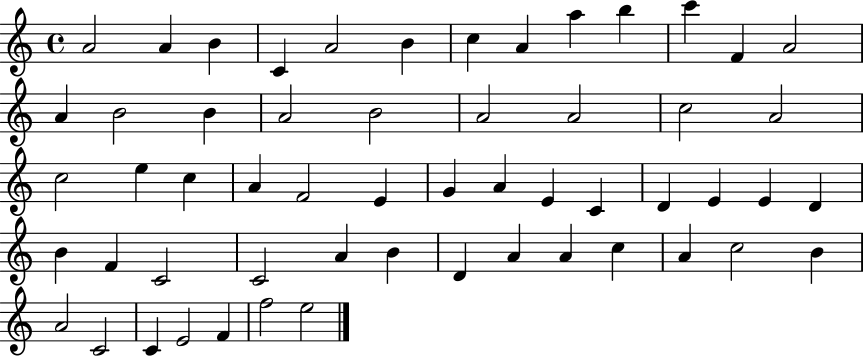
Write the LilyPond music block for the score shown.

{
  \clef treble
  \time 4/4
  \defaultTimeSignature
  \key c \major
  a'2 a'4 b'4 | c'4 a'2 b'4 | c''4 a'4 a''4 b''4 | c'''4 f'4 a'2 | \break a'4 b'2 b'4 | a'2 b'2 | a'2 a'2 | c''2 a'2 | \break c''2 e''4 c''4 | a'4 f'2 e'4 | g'4 a'4 e'4 c'4 | d'4 e'4 e'4 d'4 | \break b'4 f'4 c'2 | c'2 a'4 b'4 | d'4 a'4 a'4 c''4 | a'4 c''2 b'4 | \break a'2 c'2 | c'4 e'2 f'4 | f''2 e''2 | \bar "|."
}